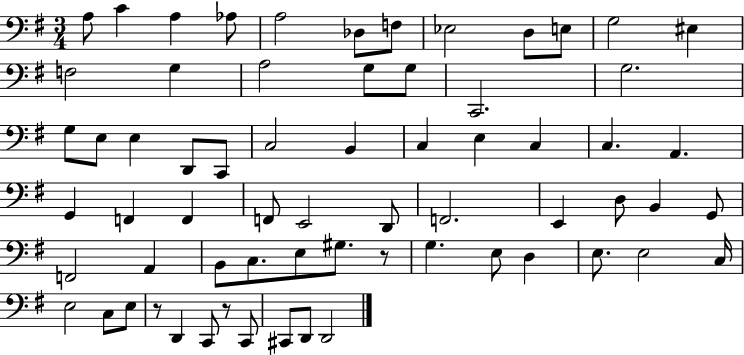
A3/e C4/q A3/q Ab3/e A3/h Db3/e F3/e Eb3/h D3/e E3/e G3/h E#3/q F3/h G3/q A3/h G3/e G3/e C2/h. G3/h. G3/e E3/e E3/q D2/e C2/e C3/h B2/q C3/q E3/q C3/q C3/q. A2/q. G2/q F2/q F2/q F2/e E2/h D2/e F2/h. E2/q D3/e B2/q G2/e F2/h A2/q B2/e C3/e. E3/e G#3/e. R/e G3/q. E3/e D3/q E3/e. E3/h C3/s E3/h C3/e E3/e R/e D2/q C2/e R/e C2/e C#2/e D2/e D2/h